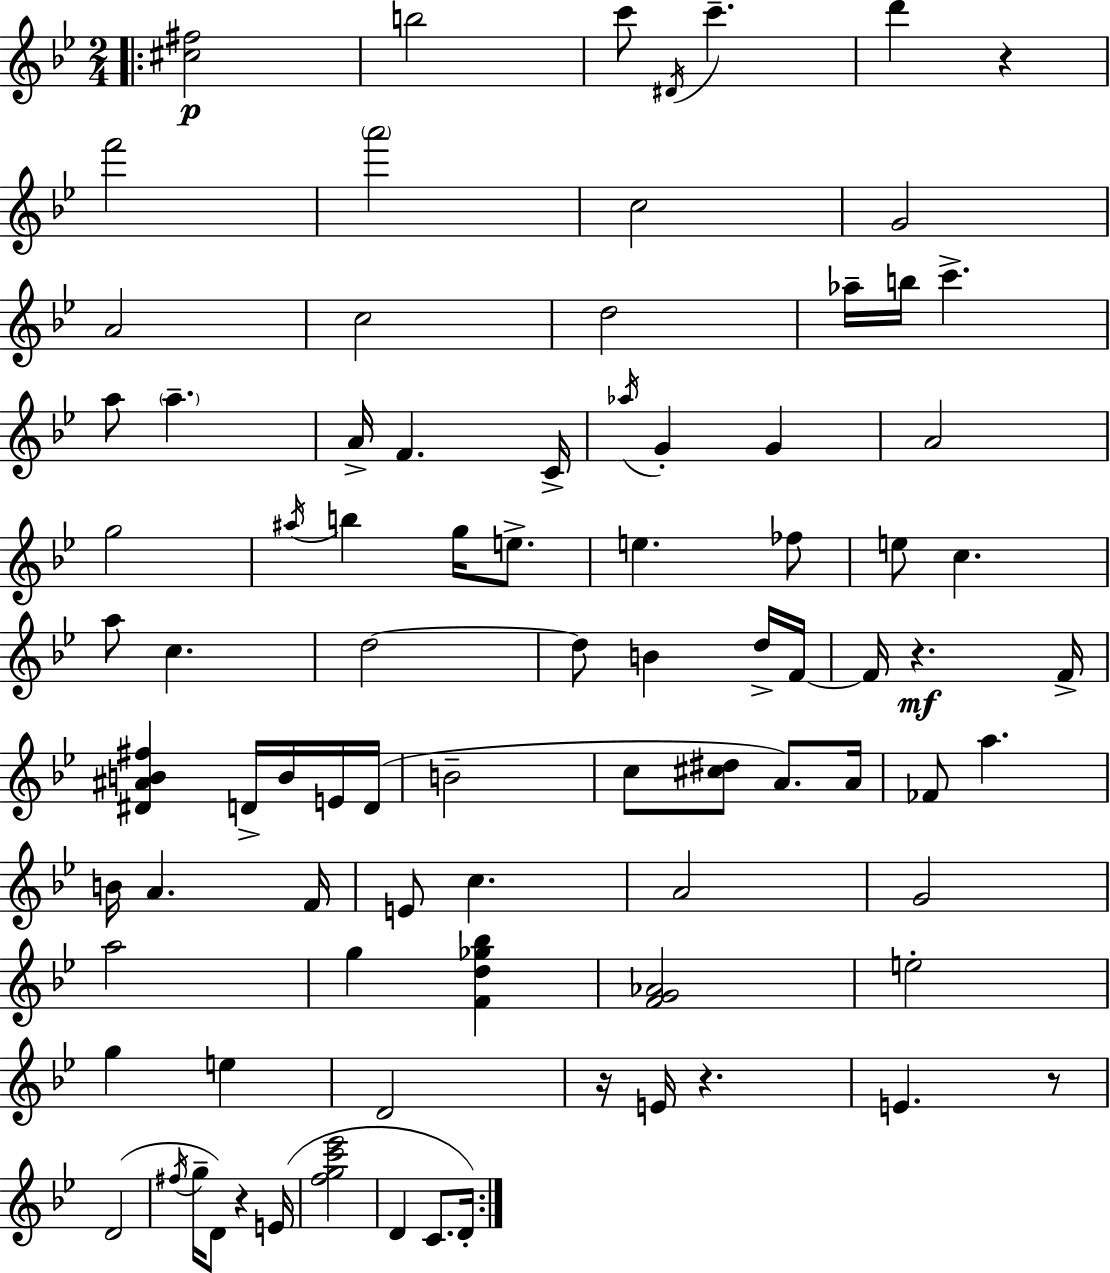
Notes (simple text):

[C#5,F#5]/h B5/h C6/e {D#4/s} C6/q. D6/q R/q F6/h A6/h C5/h G4/h A4/h C5/h D5/h Ab5/s B5/s C6/q. A5/e A5/q. A4/s F4/q. C4/s {Ab5/s} G4/q G4/q A4/h G5/h {A#5/s} B5/q G5/s E5/e. E5/q. Fb5/e E5/e C5/q. A5/e C5/q. D5/h D5/e B4/q D5/s F4/s F4/s R/q. F4/s [D#4,A#4,B4,F#5]/q D4/s B4/s E4/s D4/s B4/h C5/e [C#5,D#5]/e A4/e. A4/s Fb4/e A5/q. B4/s A4/q. F4/s E4/e C5/q. A4/h G4/h A5/h G5/q [F4,D5,Gb5,Bb5]/q [F4,G4,Ab4]/h E5/h G5/q E5/q D4/h R/s E4/s R/q. E4/q. R/e D4/h {F#5/s} G5/s D4/e R/q E4/s [F5,G5,C6,Eb6]/h D4/q C4/e. D4/s